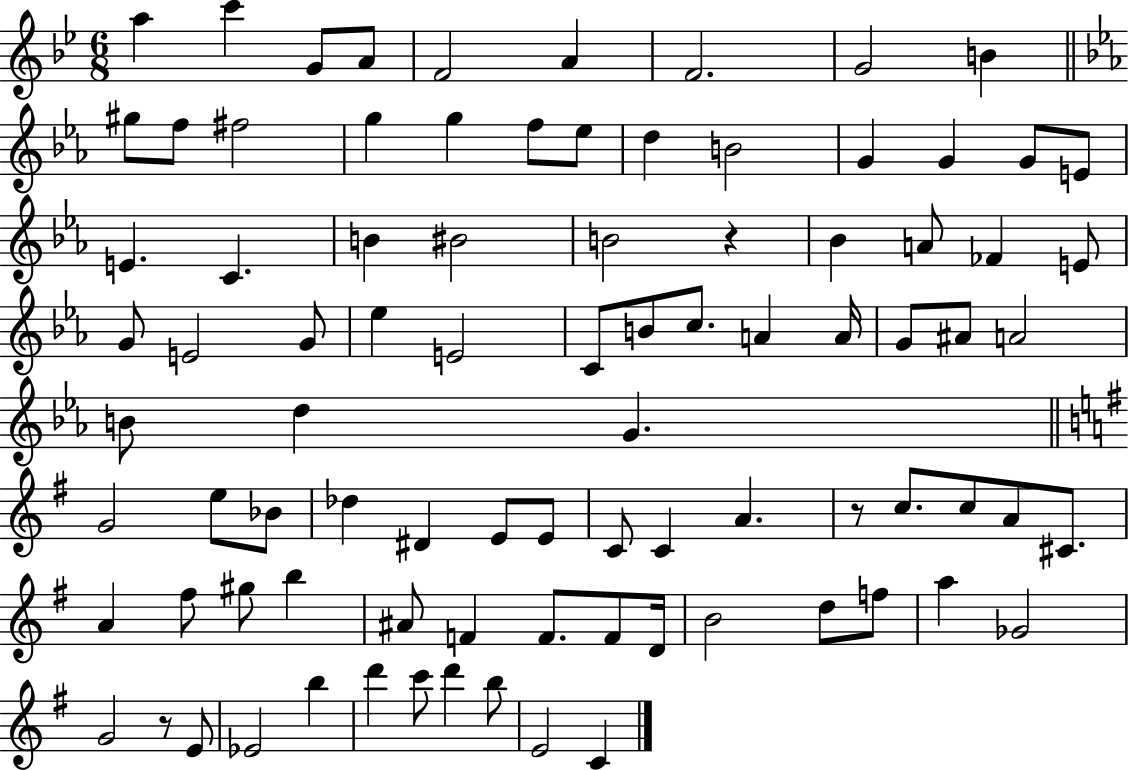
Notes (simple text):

A5/q C6/q G4/e A4/e F4/h A4/q F4/h. G4/h B4/q G#5/e F5/e F#5/h G5/q G5/q F5/e Eb5/e D5/q B4/h G4/q G4/q G4/e E4/e E4/q. C4/q. B4/q B#4/h B4/h R/q Bb4/q A4/e Fb4/q E4/e G4/e E4/h G4/e Eb5/q E4/h C4/e B4/e C5/e. A4/q A4/s G4/e A#4/e A4/h B4/e D5/q G4/q. G4/h E5/e Bb4/e Db5/q D#4/q E4/e E4/e C4/e C4/q A4/q. R/e C5/e. C5/e A4/e C#4/e. A4/q F#5/e G#5/e B5/q A#4/e F4/q F4/e. F4/e D4/s B4/h D5/e F5/e A5/q Gb4/h G4/h R/e E4/e Eb4/h B5/q D6/q C6/e D6/q B5/e E4/h C4/q